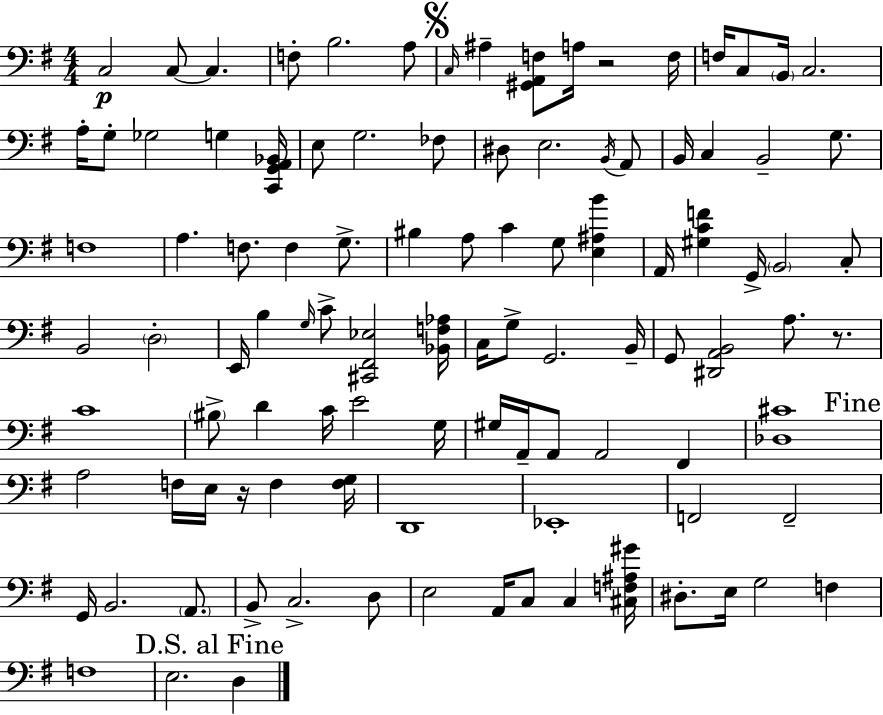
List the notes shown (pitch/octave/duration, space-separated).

C3/h C3/e C3/q. F3/e B3/h. A3/e {C3/s} A#3/q [G#2,A2,F3]/e A3/s R/h F3/s F3/s C3/e B2/s C3/h. A3/s G3/e Gb3/h G3/q [C2,G2,A2,Bb2]/s E3/e G3/h. Fb3/e D#3/e E3/h. {B2/s} A2/e B2/s C3/q B2/h G3/e. F3/w A3/q. F3/e. F3/q G3/e. B#3/q A3/e C4/q G3/e [E3,A#3,B4]/q A2/s [G#3,C4,F4]/q G2/s B2/h C3/e B2/h D3/h E2/s B3/q {G3/s} C4/e [C#2,F#2,Eb3]/h [Bb2,F3,Ab3]/s C3/s G3/e G2/h. B2/s G2/e [D#2,A2,B2]/h A3/e. R/e. C4/w B#3/e D4/q C4/s E4/h G3/s G#3/s A2/s A2/e A2/h F#2/q [Db3,C#4]/w A3/h F3/s E3/s R/s F3/q [F3,G3]/s D2/w Eb2/w F2/h F2/h G2/s B2/h. A2/e. B2/e C3/h. D3/e E3/h A2/s C3/e C3/q [C#3,F3,A#3,G#4]/s D#3/e. E3/s G3/h F3/q F3/w E3/h. D3/q